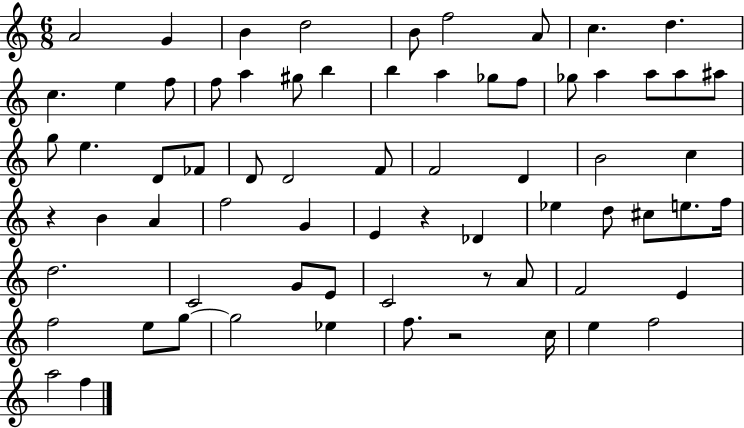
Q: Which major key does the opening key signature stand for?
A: C major